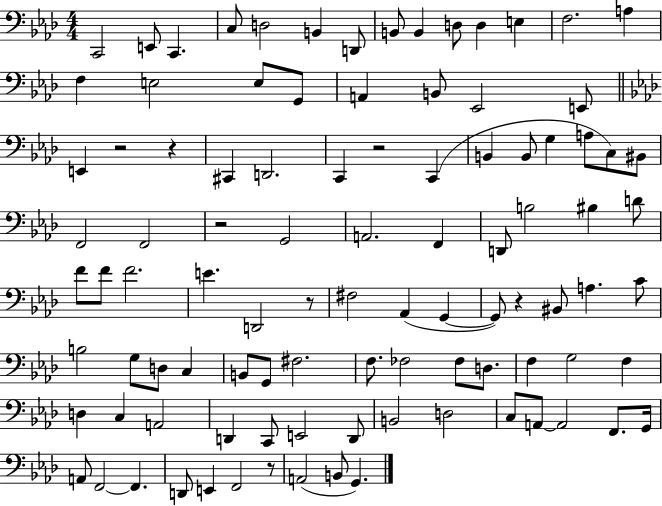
X:1
T:
M:4/4
L:1/8
K:Ab clef=bass
C,,4 =E,, C,,3 | C, =D,4 =B,,2 =D,, | =B,, =B,,2 =D, =D,2 =E,2 | F,6 =A,2 |
F,2 =E,4 =E, G,, | =A,,2 =B,, E,,4 =E,, ||
K:Ab clef=bass
=E,,2 z4 z2 | ^C,,2 =D,,6 | C,,2 z4 (C,,2 | =B,,2 =B,, G,2 =A, C,) ^B,, |
F,,4 F,,4 | z4 G,,4 | =A,,6 F,,2 | =D,, =B,4 ^B,2 =D |
F F F6 | =E3 =D,,4 z | ^F,4 (A,,2 G,,2- | G,,) z2 ^B,, =A,3 C |
=B,4 G, =D, C,2 | =B,, G,, ^F,6 | F,3/2 _F,4 _F, =D,3/2 | F,2 G,4 F,2 |
=D,2 C,2 =A,,4 | =D,,2 C,, =E,,4 =D,, | =B,,4 =D,4 | C, =A,,- =A,,4 F,,3/2 G,,/2 |
=A,, F,,4- F,,3 | =D,, =E,,2 F,,4 z | (=A,,4 =B,, G,,3) |]